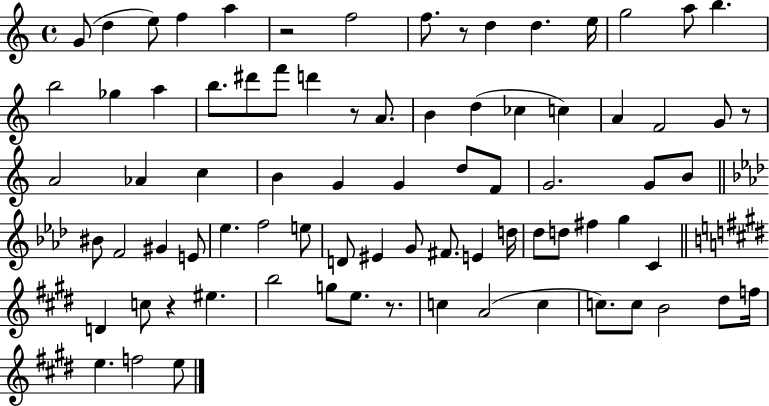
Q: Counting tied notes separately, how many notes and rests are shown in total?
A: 80